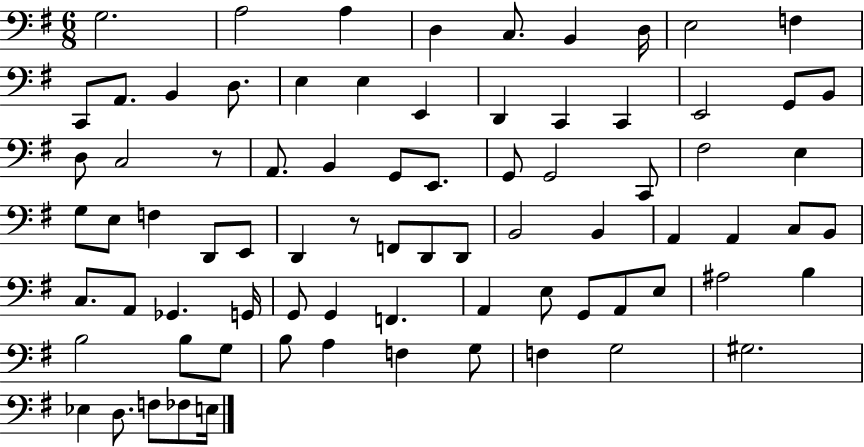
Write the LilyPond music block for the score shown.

{
  \clef bass
  \numericTimeSignature
  \time 6/8
  \key g \major
  g2. | a2 a4 | d4 c8. b,4 d16 | e2 f4 | \break c,8 a,8. b,4 d8. | e4 e4 e,4 | d,4 c,4 c,4 | e,2 g,8 b,8 | \break d8 c2 r8 | a,8. b,4 g,8 e,8. | g,8 g,2 c,8 | fis2 e4 | \break g8 e8 f4 d,8 e,8 | d,4 r8 f,8 d,8 d,8 | b,2 b,4 | a,4 a,4 c8 b,8 | \break c8. a,8 ges,4. g,16 | g,8 g,4 f,4. | a,4 e8 g,8 a,8 e8 | ais2 b4 | \break b2 b8 g8 | b8 a4 f4 g8 | f4 g2 | gis2. | \break ees4 d8. f8 fes8 e16 | \bar "|."
}